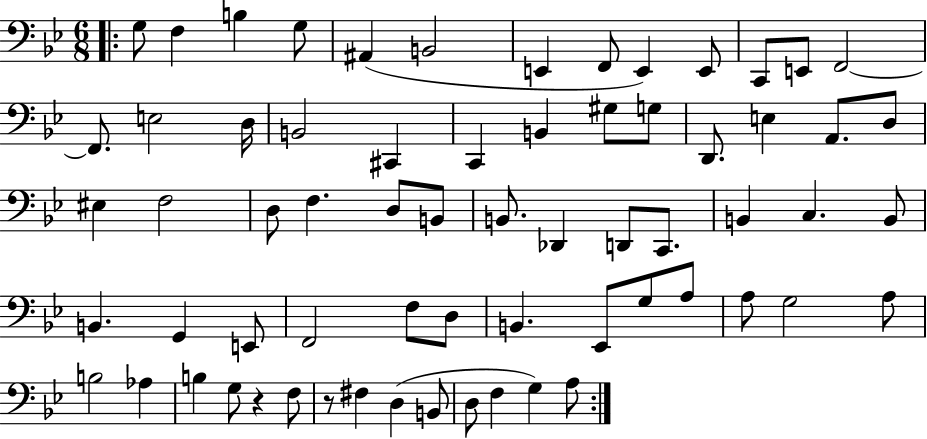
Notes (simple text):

G3/e F3/q B3/q G3/e A#2/q B2/h E2/q F2/e E2/q E2/e C2/e E2/e F2/h F2/e. E3/h D3/s B2/h C#2/q C2/q B2/q G#3/e G3/e D2/e. E3/q A2/e. D3/e E#3/q F3/h D3/e F3/q. D3/e B2/e B2/e. Db2/q D2/e C2/e. B2/q C3/q. B2/e B2/q. G2/q E2/e F2/h F3/e D3/e B2/q. Eb2/e G3/e A3/e A3/e G3/h A3/e B3/h Ab3/q B3/q G3/e R/q F3/e R/e F#3/q D3/q B2/e D3/e F3/q G3/q A3/e